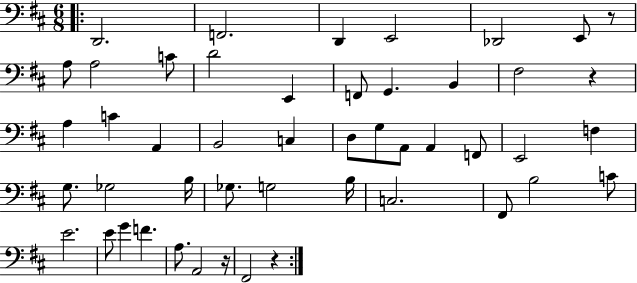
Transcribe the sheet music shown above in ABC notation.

X:1
T:
M:6/8
L:1/8
K:D clef=bass
|: D,,6 | =F,,6 | D,,2 E,,4 | _D,,4 E,, z |
A, A,4 =C | D4 E,,2 | =F,, G,,3 B,,2 | F,4 z2 |
A,2 =C2 A,,2 | B,,4 =C,2 | D, G, A,, A,,2 =F,, | E,,4 =F,2 |
G,3/2 _G,4 B,/2 | _G,3/2 =G,4 B,/2 | =C,6 | F,, B,4 =C |
E6 | E G2 =F3 | A,3/2 A,,4 z/2 | F,,4 z2 :|